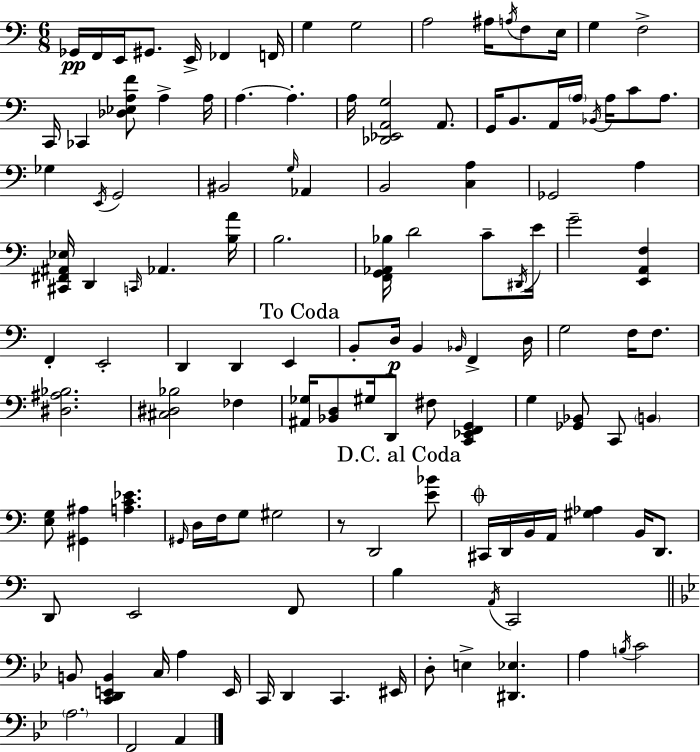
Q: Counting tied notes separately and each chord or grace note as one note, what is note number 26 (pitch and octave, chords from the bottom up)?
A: A2